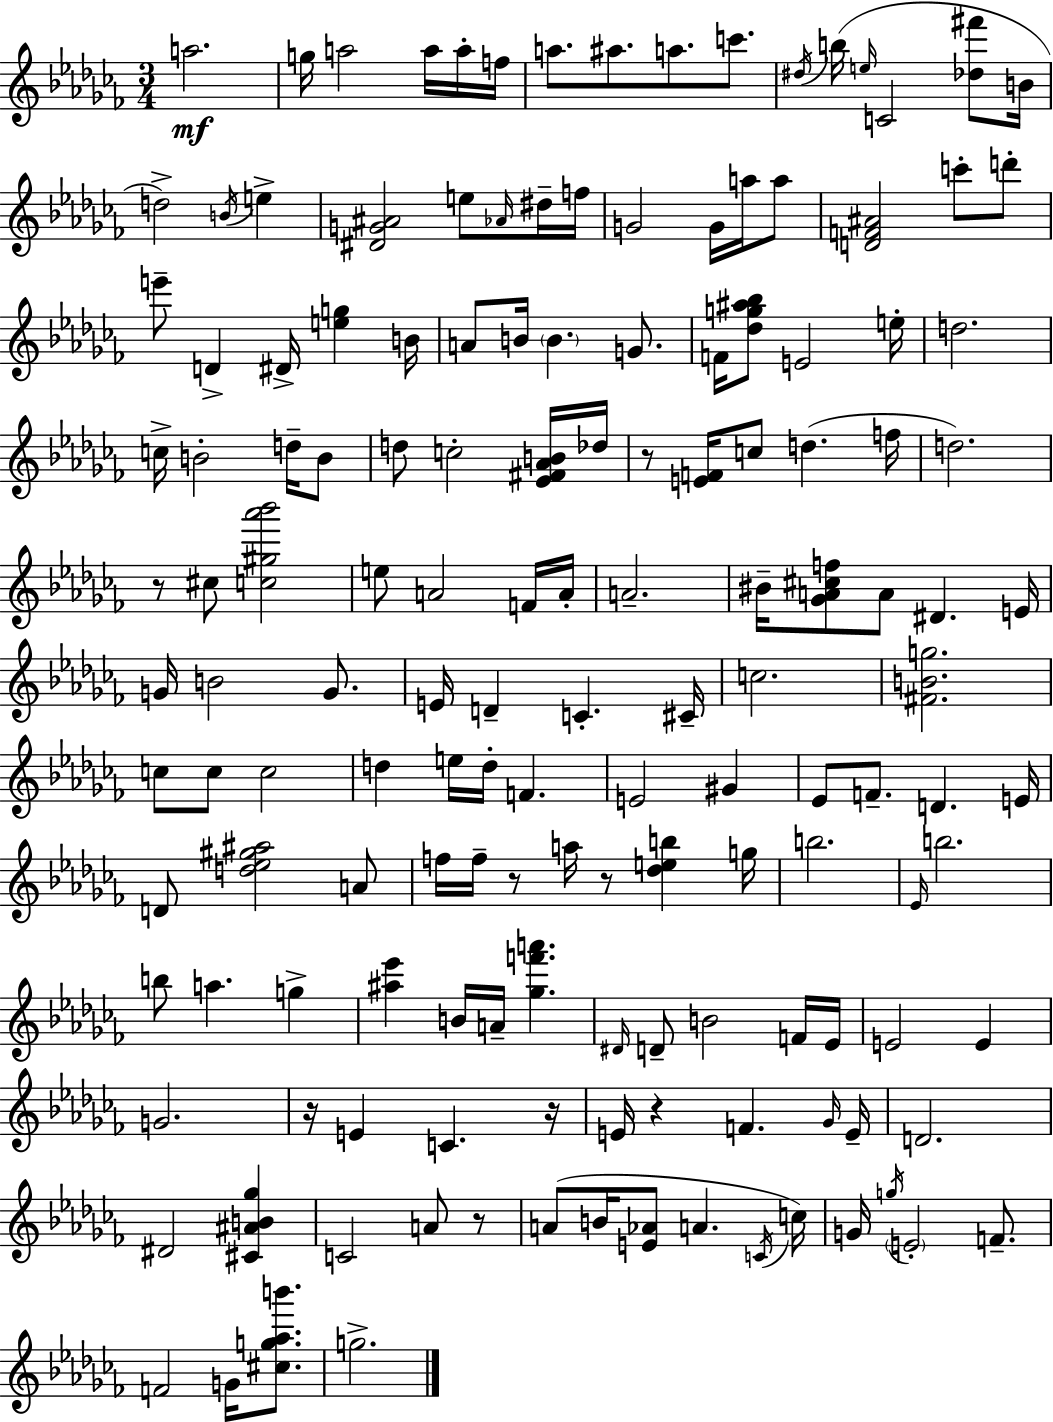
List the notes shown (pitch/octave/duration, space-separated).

A5/h. G5/s A5/h A5/s A5/s F5/s A5/e. A#5/e. A5/e. C6/e. {D#5/s} B5/s {E5/s} C4/h [Db5,F#6]/e B4/s D5/h {B4/s} E5/q [D#4,G4,A#4]/h E5/e {Ab4/s} D#5/s F5/s G4/h G4/s A5/s A5/e [D4,F4,A#4]/h C6/e D6/e E6/e D4/q D#4/s [E5,G5]/q B4/s A4/e B4/s B4/q. G4/e. F4/s [Db5,G5,A#5,Bb5]/e E4/h E5/s D5/h. C5/s B4/h D5/s B4/e D5/e C5/h [Eb4,F#4,Ab4,B4]/s Db5/s R/e [E4,F4]/s C5/e D5/q. F5/s D5/h. R/e C#5/e [C5,G#5,Ab6,Bb6]/h E5/e A4/h F4/s A4/s A4/h. B#4/s [Gb4,A4,C#5,F5]/e A4/e D#4/q. E4/s G4/s B4/h G4/e. E4/s D4/q C4/q. C#4/s C5/h. [F#4,B4,G5]/h. C5/e C5/e C5/h D5/q E5/s D5/s F4/q. E4/h G#4/q Eb4/e F4/e. D4/q. E4/s D4/e [D5,Eb5,G#5,A#5]/h A4/e F5/s F5/s R/e A5/s R/e [Db5,E5,B5]/q G5/s B5/h. {Eb4/s} B5/h. B5/e A5/q. G5/q [A#5,Eb6]/q B4/s A4/s [Gb5,F6,A6]/q. {D#4/s} D4/e B4/h F4/s Eb4/s E4/h E4/q G4/h. R/s E4/q C4/q. R/s E4/s R/q F4/q. {Gb4/s} E4/s D4/h. D#4/h [C#4,A#4,B4,Gb5]/q C4/h A4/e R/e A4/e B4/s [E4,Ab4]/e A4/q. {C4/s} C5/s G4/s {G5/s} E4/h F4/e. F4/h G4/s [C#5,G5,Ab5,B6]/e. G5/h.